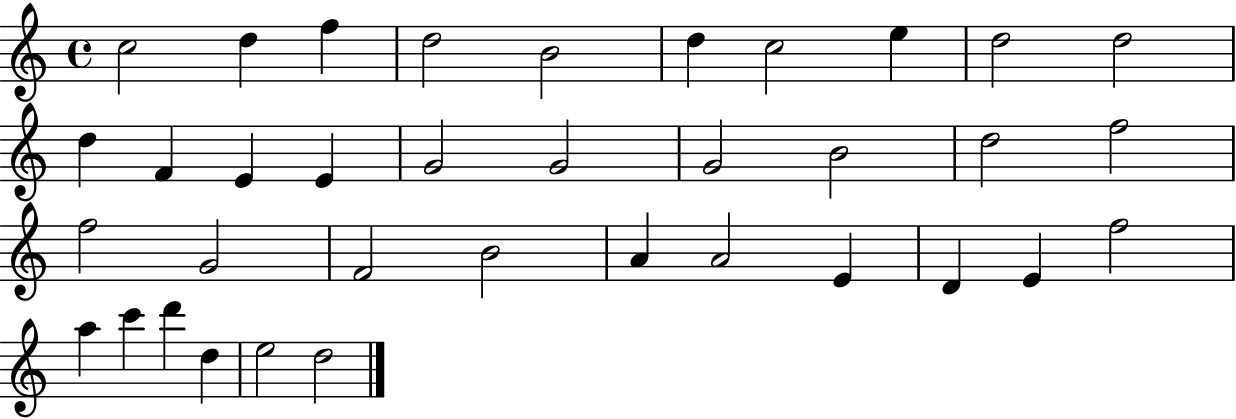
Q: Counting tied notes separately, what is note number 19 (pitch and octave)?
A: D5